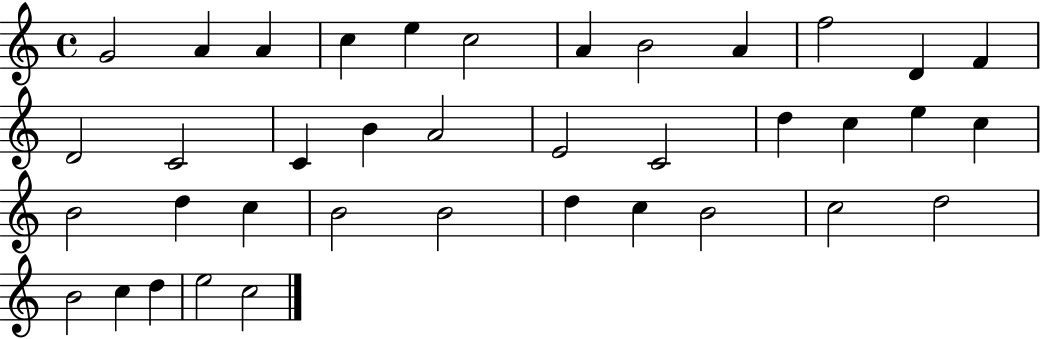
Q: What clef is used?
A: treble